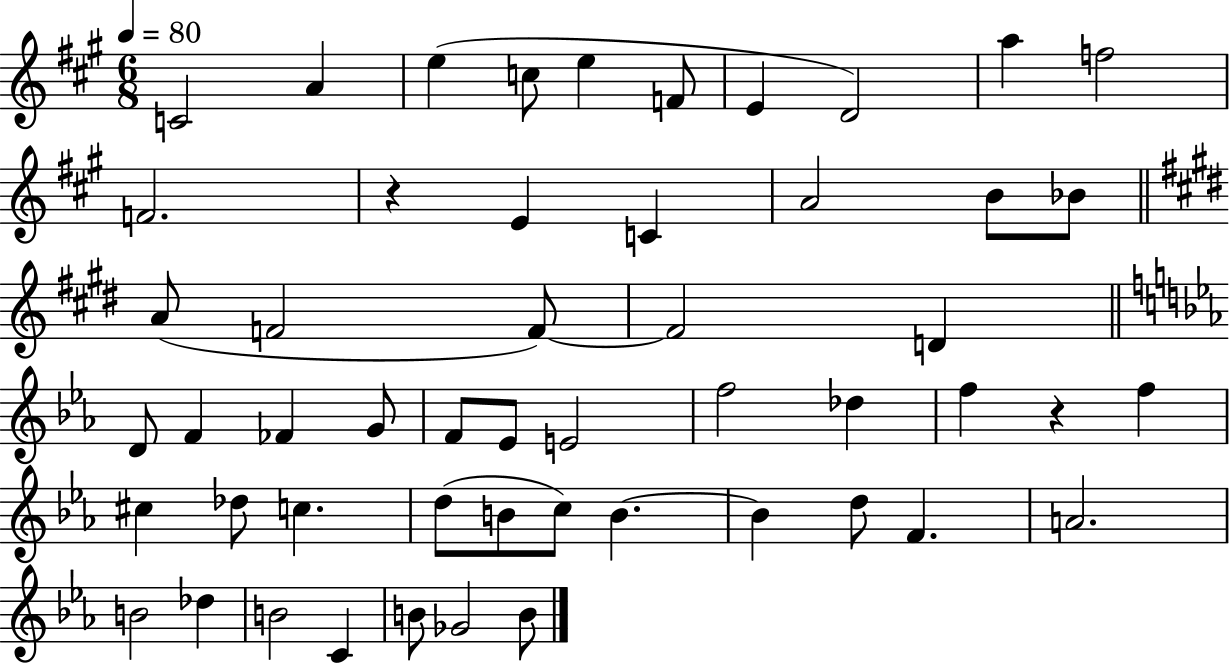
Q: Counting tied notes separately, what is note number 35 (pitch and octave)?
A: C5